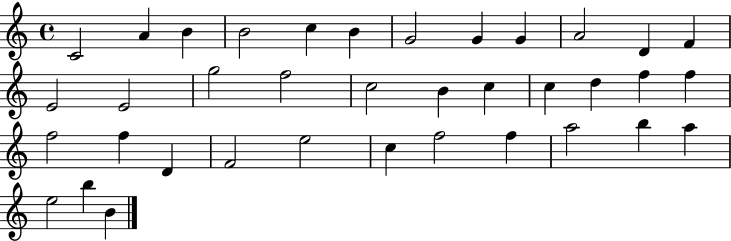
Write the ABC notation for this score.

X:1
T:
M:C
L:1/8
K:C
C4 A2 B2 | B4 c2 B2 | G4 G2 G2 | A4 D2 F2 |
E4 E4 | g4 f4 | c4 B2 c2 | c2 d2 f2 f2 |
f4 f2 D2 | F4 e4 | c2 f4 f2 | a4 b2 a2 |
e4 b2 B2 |]